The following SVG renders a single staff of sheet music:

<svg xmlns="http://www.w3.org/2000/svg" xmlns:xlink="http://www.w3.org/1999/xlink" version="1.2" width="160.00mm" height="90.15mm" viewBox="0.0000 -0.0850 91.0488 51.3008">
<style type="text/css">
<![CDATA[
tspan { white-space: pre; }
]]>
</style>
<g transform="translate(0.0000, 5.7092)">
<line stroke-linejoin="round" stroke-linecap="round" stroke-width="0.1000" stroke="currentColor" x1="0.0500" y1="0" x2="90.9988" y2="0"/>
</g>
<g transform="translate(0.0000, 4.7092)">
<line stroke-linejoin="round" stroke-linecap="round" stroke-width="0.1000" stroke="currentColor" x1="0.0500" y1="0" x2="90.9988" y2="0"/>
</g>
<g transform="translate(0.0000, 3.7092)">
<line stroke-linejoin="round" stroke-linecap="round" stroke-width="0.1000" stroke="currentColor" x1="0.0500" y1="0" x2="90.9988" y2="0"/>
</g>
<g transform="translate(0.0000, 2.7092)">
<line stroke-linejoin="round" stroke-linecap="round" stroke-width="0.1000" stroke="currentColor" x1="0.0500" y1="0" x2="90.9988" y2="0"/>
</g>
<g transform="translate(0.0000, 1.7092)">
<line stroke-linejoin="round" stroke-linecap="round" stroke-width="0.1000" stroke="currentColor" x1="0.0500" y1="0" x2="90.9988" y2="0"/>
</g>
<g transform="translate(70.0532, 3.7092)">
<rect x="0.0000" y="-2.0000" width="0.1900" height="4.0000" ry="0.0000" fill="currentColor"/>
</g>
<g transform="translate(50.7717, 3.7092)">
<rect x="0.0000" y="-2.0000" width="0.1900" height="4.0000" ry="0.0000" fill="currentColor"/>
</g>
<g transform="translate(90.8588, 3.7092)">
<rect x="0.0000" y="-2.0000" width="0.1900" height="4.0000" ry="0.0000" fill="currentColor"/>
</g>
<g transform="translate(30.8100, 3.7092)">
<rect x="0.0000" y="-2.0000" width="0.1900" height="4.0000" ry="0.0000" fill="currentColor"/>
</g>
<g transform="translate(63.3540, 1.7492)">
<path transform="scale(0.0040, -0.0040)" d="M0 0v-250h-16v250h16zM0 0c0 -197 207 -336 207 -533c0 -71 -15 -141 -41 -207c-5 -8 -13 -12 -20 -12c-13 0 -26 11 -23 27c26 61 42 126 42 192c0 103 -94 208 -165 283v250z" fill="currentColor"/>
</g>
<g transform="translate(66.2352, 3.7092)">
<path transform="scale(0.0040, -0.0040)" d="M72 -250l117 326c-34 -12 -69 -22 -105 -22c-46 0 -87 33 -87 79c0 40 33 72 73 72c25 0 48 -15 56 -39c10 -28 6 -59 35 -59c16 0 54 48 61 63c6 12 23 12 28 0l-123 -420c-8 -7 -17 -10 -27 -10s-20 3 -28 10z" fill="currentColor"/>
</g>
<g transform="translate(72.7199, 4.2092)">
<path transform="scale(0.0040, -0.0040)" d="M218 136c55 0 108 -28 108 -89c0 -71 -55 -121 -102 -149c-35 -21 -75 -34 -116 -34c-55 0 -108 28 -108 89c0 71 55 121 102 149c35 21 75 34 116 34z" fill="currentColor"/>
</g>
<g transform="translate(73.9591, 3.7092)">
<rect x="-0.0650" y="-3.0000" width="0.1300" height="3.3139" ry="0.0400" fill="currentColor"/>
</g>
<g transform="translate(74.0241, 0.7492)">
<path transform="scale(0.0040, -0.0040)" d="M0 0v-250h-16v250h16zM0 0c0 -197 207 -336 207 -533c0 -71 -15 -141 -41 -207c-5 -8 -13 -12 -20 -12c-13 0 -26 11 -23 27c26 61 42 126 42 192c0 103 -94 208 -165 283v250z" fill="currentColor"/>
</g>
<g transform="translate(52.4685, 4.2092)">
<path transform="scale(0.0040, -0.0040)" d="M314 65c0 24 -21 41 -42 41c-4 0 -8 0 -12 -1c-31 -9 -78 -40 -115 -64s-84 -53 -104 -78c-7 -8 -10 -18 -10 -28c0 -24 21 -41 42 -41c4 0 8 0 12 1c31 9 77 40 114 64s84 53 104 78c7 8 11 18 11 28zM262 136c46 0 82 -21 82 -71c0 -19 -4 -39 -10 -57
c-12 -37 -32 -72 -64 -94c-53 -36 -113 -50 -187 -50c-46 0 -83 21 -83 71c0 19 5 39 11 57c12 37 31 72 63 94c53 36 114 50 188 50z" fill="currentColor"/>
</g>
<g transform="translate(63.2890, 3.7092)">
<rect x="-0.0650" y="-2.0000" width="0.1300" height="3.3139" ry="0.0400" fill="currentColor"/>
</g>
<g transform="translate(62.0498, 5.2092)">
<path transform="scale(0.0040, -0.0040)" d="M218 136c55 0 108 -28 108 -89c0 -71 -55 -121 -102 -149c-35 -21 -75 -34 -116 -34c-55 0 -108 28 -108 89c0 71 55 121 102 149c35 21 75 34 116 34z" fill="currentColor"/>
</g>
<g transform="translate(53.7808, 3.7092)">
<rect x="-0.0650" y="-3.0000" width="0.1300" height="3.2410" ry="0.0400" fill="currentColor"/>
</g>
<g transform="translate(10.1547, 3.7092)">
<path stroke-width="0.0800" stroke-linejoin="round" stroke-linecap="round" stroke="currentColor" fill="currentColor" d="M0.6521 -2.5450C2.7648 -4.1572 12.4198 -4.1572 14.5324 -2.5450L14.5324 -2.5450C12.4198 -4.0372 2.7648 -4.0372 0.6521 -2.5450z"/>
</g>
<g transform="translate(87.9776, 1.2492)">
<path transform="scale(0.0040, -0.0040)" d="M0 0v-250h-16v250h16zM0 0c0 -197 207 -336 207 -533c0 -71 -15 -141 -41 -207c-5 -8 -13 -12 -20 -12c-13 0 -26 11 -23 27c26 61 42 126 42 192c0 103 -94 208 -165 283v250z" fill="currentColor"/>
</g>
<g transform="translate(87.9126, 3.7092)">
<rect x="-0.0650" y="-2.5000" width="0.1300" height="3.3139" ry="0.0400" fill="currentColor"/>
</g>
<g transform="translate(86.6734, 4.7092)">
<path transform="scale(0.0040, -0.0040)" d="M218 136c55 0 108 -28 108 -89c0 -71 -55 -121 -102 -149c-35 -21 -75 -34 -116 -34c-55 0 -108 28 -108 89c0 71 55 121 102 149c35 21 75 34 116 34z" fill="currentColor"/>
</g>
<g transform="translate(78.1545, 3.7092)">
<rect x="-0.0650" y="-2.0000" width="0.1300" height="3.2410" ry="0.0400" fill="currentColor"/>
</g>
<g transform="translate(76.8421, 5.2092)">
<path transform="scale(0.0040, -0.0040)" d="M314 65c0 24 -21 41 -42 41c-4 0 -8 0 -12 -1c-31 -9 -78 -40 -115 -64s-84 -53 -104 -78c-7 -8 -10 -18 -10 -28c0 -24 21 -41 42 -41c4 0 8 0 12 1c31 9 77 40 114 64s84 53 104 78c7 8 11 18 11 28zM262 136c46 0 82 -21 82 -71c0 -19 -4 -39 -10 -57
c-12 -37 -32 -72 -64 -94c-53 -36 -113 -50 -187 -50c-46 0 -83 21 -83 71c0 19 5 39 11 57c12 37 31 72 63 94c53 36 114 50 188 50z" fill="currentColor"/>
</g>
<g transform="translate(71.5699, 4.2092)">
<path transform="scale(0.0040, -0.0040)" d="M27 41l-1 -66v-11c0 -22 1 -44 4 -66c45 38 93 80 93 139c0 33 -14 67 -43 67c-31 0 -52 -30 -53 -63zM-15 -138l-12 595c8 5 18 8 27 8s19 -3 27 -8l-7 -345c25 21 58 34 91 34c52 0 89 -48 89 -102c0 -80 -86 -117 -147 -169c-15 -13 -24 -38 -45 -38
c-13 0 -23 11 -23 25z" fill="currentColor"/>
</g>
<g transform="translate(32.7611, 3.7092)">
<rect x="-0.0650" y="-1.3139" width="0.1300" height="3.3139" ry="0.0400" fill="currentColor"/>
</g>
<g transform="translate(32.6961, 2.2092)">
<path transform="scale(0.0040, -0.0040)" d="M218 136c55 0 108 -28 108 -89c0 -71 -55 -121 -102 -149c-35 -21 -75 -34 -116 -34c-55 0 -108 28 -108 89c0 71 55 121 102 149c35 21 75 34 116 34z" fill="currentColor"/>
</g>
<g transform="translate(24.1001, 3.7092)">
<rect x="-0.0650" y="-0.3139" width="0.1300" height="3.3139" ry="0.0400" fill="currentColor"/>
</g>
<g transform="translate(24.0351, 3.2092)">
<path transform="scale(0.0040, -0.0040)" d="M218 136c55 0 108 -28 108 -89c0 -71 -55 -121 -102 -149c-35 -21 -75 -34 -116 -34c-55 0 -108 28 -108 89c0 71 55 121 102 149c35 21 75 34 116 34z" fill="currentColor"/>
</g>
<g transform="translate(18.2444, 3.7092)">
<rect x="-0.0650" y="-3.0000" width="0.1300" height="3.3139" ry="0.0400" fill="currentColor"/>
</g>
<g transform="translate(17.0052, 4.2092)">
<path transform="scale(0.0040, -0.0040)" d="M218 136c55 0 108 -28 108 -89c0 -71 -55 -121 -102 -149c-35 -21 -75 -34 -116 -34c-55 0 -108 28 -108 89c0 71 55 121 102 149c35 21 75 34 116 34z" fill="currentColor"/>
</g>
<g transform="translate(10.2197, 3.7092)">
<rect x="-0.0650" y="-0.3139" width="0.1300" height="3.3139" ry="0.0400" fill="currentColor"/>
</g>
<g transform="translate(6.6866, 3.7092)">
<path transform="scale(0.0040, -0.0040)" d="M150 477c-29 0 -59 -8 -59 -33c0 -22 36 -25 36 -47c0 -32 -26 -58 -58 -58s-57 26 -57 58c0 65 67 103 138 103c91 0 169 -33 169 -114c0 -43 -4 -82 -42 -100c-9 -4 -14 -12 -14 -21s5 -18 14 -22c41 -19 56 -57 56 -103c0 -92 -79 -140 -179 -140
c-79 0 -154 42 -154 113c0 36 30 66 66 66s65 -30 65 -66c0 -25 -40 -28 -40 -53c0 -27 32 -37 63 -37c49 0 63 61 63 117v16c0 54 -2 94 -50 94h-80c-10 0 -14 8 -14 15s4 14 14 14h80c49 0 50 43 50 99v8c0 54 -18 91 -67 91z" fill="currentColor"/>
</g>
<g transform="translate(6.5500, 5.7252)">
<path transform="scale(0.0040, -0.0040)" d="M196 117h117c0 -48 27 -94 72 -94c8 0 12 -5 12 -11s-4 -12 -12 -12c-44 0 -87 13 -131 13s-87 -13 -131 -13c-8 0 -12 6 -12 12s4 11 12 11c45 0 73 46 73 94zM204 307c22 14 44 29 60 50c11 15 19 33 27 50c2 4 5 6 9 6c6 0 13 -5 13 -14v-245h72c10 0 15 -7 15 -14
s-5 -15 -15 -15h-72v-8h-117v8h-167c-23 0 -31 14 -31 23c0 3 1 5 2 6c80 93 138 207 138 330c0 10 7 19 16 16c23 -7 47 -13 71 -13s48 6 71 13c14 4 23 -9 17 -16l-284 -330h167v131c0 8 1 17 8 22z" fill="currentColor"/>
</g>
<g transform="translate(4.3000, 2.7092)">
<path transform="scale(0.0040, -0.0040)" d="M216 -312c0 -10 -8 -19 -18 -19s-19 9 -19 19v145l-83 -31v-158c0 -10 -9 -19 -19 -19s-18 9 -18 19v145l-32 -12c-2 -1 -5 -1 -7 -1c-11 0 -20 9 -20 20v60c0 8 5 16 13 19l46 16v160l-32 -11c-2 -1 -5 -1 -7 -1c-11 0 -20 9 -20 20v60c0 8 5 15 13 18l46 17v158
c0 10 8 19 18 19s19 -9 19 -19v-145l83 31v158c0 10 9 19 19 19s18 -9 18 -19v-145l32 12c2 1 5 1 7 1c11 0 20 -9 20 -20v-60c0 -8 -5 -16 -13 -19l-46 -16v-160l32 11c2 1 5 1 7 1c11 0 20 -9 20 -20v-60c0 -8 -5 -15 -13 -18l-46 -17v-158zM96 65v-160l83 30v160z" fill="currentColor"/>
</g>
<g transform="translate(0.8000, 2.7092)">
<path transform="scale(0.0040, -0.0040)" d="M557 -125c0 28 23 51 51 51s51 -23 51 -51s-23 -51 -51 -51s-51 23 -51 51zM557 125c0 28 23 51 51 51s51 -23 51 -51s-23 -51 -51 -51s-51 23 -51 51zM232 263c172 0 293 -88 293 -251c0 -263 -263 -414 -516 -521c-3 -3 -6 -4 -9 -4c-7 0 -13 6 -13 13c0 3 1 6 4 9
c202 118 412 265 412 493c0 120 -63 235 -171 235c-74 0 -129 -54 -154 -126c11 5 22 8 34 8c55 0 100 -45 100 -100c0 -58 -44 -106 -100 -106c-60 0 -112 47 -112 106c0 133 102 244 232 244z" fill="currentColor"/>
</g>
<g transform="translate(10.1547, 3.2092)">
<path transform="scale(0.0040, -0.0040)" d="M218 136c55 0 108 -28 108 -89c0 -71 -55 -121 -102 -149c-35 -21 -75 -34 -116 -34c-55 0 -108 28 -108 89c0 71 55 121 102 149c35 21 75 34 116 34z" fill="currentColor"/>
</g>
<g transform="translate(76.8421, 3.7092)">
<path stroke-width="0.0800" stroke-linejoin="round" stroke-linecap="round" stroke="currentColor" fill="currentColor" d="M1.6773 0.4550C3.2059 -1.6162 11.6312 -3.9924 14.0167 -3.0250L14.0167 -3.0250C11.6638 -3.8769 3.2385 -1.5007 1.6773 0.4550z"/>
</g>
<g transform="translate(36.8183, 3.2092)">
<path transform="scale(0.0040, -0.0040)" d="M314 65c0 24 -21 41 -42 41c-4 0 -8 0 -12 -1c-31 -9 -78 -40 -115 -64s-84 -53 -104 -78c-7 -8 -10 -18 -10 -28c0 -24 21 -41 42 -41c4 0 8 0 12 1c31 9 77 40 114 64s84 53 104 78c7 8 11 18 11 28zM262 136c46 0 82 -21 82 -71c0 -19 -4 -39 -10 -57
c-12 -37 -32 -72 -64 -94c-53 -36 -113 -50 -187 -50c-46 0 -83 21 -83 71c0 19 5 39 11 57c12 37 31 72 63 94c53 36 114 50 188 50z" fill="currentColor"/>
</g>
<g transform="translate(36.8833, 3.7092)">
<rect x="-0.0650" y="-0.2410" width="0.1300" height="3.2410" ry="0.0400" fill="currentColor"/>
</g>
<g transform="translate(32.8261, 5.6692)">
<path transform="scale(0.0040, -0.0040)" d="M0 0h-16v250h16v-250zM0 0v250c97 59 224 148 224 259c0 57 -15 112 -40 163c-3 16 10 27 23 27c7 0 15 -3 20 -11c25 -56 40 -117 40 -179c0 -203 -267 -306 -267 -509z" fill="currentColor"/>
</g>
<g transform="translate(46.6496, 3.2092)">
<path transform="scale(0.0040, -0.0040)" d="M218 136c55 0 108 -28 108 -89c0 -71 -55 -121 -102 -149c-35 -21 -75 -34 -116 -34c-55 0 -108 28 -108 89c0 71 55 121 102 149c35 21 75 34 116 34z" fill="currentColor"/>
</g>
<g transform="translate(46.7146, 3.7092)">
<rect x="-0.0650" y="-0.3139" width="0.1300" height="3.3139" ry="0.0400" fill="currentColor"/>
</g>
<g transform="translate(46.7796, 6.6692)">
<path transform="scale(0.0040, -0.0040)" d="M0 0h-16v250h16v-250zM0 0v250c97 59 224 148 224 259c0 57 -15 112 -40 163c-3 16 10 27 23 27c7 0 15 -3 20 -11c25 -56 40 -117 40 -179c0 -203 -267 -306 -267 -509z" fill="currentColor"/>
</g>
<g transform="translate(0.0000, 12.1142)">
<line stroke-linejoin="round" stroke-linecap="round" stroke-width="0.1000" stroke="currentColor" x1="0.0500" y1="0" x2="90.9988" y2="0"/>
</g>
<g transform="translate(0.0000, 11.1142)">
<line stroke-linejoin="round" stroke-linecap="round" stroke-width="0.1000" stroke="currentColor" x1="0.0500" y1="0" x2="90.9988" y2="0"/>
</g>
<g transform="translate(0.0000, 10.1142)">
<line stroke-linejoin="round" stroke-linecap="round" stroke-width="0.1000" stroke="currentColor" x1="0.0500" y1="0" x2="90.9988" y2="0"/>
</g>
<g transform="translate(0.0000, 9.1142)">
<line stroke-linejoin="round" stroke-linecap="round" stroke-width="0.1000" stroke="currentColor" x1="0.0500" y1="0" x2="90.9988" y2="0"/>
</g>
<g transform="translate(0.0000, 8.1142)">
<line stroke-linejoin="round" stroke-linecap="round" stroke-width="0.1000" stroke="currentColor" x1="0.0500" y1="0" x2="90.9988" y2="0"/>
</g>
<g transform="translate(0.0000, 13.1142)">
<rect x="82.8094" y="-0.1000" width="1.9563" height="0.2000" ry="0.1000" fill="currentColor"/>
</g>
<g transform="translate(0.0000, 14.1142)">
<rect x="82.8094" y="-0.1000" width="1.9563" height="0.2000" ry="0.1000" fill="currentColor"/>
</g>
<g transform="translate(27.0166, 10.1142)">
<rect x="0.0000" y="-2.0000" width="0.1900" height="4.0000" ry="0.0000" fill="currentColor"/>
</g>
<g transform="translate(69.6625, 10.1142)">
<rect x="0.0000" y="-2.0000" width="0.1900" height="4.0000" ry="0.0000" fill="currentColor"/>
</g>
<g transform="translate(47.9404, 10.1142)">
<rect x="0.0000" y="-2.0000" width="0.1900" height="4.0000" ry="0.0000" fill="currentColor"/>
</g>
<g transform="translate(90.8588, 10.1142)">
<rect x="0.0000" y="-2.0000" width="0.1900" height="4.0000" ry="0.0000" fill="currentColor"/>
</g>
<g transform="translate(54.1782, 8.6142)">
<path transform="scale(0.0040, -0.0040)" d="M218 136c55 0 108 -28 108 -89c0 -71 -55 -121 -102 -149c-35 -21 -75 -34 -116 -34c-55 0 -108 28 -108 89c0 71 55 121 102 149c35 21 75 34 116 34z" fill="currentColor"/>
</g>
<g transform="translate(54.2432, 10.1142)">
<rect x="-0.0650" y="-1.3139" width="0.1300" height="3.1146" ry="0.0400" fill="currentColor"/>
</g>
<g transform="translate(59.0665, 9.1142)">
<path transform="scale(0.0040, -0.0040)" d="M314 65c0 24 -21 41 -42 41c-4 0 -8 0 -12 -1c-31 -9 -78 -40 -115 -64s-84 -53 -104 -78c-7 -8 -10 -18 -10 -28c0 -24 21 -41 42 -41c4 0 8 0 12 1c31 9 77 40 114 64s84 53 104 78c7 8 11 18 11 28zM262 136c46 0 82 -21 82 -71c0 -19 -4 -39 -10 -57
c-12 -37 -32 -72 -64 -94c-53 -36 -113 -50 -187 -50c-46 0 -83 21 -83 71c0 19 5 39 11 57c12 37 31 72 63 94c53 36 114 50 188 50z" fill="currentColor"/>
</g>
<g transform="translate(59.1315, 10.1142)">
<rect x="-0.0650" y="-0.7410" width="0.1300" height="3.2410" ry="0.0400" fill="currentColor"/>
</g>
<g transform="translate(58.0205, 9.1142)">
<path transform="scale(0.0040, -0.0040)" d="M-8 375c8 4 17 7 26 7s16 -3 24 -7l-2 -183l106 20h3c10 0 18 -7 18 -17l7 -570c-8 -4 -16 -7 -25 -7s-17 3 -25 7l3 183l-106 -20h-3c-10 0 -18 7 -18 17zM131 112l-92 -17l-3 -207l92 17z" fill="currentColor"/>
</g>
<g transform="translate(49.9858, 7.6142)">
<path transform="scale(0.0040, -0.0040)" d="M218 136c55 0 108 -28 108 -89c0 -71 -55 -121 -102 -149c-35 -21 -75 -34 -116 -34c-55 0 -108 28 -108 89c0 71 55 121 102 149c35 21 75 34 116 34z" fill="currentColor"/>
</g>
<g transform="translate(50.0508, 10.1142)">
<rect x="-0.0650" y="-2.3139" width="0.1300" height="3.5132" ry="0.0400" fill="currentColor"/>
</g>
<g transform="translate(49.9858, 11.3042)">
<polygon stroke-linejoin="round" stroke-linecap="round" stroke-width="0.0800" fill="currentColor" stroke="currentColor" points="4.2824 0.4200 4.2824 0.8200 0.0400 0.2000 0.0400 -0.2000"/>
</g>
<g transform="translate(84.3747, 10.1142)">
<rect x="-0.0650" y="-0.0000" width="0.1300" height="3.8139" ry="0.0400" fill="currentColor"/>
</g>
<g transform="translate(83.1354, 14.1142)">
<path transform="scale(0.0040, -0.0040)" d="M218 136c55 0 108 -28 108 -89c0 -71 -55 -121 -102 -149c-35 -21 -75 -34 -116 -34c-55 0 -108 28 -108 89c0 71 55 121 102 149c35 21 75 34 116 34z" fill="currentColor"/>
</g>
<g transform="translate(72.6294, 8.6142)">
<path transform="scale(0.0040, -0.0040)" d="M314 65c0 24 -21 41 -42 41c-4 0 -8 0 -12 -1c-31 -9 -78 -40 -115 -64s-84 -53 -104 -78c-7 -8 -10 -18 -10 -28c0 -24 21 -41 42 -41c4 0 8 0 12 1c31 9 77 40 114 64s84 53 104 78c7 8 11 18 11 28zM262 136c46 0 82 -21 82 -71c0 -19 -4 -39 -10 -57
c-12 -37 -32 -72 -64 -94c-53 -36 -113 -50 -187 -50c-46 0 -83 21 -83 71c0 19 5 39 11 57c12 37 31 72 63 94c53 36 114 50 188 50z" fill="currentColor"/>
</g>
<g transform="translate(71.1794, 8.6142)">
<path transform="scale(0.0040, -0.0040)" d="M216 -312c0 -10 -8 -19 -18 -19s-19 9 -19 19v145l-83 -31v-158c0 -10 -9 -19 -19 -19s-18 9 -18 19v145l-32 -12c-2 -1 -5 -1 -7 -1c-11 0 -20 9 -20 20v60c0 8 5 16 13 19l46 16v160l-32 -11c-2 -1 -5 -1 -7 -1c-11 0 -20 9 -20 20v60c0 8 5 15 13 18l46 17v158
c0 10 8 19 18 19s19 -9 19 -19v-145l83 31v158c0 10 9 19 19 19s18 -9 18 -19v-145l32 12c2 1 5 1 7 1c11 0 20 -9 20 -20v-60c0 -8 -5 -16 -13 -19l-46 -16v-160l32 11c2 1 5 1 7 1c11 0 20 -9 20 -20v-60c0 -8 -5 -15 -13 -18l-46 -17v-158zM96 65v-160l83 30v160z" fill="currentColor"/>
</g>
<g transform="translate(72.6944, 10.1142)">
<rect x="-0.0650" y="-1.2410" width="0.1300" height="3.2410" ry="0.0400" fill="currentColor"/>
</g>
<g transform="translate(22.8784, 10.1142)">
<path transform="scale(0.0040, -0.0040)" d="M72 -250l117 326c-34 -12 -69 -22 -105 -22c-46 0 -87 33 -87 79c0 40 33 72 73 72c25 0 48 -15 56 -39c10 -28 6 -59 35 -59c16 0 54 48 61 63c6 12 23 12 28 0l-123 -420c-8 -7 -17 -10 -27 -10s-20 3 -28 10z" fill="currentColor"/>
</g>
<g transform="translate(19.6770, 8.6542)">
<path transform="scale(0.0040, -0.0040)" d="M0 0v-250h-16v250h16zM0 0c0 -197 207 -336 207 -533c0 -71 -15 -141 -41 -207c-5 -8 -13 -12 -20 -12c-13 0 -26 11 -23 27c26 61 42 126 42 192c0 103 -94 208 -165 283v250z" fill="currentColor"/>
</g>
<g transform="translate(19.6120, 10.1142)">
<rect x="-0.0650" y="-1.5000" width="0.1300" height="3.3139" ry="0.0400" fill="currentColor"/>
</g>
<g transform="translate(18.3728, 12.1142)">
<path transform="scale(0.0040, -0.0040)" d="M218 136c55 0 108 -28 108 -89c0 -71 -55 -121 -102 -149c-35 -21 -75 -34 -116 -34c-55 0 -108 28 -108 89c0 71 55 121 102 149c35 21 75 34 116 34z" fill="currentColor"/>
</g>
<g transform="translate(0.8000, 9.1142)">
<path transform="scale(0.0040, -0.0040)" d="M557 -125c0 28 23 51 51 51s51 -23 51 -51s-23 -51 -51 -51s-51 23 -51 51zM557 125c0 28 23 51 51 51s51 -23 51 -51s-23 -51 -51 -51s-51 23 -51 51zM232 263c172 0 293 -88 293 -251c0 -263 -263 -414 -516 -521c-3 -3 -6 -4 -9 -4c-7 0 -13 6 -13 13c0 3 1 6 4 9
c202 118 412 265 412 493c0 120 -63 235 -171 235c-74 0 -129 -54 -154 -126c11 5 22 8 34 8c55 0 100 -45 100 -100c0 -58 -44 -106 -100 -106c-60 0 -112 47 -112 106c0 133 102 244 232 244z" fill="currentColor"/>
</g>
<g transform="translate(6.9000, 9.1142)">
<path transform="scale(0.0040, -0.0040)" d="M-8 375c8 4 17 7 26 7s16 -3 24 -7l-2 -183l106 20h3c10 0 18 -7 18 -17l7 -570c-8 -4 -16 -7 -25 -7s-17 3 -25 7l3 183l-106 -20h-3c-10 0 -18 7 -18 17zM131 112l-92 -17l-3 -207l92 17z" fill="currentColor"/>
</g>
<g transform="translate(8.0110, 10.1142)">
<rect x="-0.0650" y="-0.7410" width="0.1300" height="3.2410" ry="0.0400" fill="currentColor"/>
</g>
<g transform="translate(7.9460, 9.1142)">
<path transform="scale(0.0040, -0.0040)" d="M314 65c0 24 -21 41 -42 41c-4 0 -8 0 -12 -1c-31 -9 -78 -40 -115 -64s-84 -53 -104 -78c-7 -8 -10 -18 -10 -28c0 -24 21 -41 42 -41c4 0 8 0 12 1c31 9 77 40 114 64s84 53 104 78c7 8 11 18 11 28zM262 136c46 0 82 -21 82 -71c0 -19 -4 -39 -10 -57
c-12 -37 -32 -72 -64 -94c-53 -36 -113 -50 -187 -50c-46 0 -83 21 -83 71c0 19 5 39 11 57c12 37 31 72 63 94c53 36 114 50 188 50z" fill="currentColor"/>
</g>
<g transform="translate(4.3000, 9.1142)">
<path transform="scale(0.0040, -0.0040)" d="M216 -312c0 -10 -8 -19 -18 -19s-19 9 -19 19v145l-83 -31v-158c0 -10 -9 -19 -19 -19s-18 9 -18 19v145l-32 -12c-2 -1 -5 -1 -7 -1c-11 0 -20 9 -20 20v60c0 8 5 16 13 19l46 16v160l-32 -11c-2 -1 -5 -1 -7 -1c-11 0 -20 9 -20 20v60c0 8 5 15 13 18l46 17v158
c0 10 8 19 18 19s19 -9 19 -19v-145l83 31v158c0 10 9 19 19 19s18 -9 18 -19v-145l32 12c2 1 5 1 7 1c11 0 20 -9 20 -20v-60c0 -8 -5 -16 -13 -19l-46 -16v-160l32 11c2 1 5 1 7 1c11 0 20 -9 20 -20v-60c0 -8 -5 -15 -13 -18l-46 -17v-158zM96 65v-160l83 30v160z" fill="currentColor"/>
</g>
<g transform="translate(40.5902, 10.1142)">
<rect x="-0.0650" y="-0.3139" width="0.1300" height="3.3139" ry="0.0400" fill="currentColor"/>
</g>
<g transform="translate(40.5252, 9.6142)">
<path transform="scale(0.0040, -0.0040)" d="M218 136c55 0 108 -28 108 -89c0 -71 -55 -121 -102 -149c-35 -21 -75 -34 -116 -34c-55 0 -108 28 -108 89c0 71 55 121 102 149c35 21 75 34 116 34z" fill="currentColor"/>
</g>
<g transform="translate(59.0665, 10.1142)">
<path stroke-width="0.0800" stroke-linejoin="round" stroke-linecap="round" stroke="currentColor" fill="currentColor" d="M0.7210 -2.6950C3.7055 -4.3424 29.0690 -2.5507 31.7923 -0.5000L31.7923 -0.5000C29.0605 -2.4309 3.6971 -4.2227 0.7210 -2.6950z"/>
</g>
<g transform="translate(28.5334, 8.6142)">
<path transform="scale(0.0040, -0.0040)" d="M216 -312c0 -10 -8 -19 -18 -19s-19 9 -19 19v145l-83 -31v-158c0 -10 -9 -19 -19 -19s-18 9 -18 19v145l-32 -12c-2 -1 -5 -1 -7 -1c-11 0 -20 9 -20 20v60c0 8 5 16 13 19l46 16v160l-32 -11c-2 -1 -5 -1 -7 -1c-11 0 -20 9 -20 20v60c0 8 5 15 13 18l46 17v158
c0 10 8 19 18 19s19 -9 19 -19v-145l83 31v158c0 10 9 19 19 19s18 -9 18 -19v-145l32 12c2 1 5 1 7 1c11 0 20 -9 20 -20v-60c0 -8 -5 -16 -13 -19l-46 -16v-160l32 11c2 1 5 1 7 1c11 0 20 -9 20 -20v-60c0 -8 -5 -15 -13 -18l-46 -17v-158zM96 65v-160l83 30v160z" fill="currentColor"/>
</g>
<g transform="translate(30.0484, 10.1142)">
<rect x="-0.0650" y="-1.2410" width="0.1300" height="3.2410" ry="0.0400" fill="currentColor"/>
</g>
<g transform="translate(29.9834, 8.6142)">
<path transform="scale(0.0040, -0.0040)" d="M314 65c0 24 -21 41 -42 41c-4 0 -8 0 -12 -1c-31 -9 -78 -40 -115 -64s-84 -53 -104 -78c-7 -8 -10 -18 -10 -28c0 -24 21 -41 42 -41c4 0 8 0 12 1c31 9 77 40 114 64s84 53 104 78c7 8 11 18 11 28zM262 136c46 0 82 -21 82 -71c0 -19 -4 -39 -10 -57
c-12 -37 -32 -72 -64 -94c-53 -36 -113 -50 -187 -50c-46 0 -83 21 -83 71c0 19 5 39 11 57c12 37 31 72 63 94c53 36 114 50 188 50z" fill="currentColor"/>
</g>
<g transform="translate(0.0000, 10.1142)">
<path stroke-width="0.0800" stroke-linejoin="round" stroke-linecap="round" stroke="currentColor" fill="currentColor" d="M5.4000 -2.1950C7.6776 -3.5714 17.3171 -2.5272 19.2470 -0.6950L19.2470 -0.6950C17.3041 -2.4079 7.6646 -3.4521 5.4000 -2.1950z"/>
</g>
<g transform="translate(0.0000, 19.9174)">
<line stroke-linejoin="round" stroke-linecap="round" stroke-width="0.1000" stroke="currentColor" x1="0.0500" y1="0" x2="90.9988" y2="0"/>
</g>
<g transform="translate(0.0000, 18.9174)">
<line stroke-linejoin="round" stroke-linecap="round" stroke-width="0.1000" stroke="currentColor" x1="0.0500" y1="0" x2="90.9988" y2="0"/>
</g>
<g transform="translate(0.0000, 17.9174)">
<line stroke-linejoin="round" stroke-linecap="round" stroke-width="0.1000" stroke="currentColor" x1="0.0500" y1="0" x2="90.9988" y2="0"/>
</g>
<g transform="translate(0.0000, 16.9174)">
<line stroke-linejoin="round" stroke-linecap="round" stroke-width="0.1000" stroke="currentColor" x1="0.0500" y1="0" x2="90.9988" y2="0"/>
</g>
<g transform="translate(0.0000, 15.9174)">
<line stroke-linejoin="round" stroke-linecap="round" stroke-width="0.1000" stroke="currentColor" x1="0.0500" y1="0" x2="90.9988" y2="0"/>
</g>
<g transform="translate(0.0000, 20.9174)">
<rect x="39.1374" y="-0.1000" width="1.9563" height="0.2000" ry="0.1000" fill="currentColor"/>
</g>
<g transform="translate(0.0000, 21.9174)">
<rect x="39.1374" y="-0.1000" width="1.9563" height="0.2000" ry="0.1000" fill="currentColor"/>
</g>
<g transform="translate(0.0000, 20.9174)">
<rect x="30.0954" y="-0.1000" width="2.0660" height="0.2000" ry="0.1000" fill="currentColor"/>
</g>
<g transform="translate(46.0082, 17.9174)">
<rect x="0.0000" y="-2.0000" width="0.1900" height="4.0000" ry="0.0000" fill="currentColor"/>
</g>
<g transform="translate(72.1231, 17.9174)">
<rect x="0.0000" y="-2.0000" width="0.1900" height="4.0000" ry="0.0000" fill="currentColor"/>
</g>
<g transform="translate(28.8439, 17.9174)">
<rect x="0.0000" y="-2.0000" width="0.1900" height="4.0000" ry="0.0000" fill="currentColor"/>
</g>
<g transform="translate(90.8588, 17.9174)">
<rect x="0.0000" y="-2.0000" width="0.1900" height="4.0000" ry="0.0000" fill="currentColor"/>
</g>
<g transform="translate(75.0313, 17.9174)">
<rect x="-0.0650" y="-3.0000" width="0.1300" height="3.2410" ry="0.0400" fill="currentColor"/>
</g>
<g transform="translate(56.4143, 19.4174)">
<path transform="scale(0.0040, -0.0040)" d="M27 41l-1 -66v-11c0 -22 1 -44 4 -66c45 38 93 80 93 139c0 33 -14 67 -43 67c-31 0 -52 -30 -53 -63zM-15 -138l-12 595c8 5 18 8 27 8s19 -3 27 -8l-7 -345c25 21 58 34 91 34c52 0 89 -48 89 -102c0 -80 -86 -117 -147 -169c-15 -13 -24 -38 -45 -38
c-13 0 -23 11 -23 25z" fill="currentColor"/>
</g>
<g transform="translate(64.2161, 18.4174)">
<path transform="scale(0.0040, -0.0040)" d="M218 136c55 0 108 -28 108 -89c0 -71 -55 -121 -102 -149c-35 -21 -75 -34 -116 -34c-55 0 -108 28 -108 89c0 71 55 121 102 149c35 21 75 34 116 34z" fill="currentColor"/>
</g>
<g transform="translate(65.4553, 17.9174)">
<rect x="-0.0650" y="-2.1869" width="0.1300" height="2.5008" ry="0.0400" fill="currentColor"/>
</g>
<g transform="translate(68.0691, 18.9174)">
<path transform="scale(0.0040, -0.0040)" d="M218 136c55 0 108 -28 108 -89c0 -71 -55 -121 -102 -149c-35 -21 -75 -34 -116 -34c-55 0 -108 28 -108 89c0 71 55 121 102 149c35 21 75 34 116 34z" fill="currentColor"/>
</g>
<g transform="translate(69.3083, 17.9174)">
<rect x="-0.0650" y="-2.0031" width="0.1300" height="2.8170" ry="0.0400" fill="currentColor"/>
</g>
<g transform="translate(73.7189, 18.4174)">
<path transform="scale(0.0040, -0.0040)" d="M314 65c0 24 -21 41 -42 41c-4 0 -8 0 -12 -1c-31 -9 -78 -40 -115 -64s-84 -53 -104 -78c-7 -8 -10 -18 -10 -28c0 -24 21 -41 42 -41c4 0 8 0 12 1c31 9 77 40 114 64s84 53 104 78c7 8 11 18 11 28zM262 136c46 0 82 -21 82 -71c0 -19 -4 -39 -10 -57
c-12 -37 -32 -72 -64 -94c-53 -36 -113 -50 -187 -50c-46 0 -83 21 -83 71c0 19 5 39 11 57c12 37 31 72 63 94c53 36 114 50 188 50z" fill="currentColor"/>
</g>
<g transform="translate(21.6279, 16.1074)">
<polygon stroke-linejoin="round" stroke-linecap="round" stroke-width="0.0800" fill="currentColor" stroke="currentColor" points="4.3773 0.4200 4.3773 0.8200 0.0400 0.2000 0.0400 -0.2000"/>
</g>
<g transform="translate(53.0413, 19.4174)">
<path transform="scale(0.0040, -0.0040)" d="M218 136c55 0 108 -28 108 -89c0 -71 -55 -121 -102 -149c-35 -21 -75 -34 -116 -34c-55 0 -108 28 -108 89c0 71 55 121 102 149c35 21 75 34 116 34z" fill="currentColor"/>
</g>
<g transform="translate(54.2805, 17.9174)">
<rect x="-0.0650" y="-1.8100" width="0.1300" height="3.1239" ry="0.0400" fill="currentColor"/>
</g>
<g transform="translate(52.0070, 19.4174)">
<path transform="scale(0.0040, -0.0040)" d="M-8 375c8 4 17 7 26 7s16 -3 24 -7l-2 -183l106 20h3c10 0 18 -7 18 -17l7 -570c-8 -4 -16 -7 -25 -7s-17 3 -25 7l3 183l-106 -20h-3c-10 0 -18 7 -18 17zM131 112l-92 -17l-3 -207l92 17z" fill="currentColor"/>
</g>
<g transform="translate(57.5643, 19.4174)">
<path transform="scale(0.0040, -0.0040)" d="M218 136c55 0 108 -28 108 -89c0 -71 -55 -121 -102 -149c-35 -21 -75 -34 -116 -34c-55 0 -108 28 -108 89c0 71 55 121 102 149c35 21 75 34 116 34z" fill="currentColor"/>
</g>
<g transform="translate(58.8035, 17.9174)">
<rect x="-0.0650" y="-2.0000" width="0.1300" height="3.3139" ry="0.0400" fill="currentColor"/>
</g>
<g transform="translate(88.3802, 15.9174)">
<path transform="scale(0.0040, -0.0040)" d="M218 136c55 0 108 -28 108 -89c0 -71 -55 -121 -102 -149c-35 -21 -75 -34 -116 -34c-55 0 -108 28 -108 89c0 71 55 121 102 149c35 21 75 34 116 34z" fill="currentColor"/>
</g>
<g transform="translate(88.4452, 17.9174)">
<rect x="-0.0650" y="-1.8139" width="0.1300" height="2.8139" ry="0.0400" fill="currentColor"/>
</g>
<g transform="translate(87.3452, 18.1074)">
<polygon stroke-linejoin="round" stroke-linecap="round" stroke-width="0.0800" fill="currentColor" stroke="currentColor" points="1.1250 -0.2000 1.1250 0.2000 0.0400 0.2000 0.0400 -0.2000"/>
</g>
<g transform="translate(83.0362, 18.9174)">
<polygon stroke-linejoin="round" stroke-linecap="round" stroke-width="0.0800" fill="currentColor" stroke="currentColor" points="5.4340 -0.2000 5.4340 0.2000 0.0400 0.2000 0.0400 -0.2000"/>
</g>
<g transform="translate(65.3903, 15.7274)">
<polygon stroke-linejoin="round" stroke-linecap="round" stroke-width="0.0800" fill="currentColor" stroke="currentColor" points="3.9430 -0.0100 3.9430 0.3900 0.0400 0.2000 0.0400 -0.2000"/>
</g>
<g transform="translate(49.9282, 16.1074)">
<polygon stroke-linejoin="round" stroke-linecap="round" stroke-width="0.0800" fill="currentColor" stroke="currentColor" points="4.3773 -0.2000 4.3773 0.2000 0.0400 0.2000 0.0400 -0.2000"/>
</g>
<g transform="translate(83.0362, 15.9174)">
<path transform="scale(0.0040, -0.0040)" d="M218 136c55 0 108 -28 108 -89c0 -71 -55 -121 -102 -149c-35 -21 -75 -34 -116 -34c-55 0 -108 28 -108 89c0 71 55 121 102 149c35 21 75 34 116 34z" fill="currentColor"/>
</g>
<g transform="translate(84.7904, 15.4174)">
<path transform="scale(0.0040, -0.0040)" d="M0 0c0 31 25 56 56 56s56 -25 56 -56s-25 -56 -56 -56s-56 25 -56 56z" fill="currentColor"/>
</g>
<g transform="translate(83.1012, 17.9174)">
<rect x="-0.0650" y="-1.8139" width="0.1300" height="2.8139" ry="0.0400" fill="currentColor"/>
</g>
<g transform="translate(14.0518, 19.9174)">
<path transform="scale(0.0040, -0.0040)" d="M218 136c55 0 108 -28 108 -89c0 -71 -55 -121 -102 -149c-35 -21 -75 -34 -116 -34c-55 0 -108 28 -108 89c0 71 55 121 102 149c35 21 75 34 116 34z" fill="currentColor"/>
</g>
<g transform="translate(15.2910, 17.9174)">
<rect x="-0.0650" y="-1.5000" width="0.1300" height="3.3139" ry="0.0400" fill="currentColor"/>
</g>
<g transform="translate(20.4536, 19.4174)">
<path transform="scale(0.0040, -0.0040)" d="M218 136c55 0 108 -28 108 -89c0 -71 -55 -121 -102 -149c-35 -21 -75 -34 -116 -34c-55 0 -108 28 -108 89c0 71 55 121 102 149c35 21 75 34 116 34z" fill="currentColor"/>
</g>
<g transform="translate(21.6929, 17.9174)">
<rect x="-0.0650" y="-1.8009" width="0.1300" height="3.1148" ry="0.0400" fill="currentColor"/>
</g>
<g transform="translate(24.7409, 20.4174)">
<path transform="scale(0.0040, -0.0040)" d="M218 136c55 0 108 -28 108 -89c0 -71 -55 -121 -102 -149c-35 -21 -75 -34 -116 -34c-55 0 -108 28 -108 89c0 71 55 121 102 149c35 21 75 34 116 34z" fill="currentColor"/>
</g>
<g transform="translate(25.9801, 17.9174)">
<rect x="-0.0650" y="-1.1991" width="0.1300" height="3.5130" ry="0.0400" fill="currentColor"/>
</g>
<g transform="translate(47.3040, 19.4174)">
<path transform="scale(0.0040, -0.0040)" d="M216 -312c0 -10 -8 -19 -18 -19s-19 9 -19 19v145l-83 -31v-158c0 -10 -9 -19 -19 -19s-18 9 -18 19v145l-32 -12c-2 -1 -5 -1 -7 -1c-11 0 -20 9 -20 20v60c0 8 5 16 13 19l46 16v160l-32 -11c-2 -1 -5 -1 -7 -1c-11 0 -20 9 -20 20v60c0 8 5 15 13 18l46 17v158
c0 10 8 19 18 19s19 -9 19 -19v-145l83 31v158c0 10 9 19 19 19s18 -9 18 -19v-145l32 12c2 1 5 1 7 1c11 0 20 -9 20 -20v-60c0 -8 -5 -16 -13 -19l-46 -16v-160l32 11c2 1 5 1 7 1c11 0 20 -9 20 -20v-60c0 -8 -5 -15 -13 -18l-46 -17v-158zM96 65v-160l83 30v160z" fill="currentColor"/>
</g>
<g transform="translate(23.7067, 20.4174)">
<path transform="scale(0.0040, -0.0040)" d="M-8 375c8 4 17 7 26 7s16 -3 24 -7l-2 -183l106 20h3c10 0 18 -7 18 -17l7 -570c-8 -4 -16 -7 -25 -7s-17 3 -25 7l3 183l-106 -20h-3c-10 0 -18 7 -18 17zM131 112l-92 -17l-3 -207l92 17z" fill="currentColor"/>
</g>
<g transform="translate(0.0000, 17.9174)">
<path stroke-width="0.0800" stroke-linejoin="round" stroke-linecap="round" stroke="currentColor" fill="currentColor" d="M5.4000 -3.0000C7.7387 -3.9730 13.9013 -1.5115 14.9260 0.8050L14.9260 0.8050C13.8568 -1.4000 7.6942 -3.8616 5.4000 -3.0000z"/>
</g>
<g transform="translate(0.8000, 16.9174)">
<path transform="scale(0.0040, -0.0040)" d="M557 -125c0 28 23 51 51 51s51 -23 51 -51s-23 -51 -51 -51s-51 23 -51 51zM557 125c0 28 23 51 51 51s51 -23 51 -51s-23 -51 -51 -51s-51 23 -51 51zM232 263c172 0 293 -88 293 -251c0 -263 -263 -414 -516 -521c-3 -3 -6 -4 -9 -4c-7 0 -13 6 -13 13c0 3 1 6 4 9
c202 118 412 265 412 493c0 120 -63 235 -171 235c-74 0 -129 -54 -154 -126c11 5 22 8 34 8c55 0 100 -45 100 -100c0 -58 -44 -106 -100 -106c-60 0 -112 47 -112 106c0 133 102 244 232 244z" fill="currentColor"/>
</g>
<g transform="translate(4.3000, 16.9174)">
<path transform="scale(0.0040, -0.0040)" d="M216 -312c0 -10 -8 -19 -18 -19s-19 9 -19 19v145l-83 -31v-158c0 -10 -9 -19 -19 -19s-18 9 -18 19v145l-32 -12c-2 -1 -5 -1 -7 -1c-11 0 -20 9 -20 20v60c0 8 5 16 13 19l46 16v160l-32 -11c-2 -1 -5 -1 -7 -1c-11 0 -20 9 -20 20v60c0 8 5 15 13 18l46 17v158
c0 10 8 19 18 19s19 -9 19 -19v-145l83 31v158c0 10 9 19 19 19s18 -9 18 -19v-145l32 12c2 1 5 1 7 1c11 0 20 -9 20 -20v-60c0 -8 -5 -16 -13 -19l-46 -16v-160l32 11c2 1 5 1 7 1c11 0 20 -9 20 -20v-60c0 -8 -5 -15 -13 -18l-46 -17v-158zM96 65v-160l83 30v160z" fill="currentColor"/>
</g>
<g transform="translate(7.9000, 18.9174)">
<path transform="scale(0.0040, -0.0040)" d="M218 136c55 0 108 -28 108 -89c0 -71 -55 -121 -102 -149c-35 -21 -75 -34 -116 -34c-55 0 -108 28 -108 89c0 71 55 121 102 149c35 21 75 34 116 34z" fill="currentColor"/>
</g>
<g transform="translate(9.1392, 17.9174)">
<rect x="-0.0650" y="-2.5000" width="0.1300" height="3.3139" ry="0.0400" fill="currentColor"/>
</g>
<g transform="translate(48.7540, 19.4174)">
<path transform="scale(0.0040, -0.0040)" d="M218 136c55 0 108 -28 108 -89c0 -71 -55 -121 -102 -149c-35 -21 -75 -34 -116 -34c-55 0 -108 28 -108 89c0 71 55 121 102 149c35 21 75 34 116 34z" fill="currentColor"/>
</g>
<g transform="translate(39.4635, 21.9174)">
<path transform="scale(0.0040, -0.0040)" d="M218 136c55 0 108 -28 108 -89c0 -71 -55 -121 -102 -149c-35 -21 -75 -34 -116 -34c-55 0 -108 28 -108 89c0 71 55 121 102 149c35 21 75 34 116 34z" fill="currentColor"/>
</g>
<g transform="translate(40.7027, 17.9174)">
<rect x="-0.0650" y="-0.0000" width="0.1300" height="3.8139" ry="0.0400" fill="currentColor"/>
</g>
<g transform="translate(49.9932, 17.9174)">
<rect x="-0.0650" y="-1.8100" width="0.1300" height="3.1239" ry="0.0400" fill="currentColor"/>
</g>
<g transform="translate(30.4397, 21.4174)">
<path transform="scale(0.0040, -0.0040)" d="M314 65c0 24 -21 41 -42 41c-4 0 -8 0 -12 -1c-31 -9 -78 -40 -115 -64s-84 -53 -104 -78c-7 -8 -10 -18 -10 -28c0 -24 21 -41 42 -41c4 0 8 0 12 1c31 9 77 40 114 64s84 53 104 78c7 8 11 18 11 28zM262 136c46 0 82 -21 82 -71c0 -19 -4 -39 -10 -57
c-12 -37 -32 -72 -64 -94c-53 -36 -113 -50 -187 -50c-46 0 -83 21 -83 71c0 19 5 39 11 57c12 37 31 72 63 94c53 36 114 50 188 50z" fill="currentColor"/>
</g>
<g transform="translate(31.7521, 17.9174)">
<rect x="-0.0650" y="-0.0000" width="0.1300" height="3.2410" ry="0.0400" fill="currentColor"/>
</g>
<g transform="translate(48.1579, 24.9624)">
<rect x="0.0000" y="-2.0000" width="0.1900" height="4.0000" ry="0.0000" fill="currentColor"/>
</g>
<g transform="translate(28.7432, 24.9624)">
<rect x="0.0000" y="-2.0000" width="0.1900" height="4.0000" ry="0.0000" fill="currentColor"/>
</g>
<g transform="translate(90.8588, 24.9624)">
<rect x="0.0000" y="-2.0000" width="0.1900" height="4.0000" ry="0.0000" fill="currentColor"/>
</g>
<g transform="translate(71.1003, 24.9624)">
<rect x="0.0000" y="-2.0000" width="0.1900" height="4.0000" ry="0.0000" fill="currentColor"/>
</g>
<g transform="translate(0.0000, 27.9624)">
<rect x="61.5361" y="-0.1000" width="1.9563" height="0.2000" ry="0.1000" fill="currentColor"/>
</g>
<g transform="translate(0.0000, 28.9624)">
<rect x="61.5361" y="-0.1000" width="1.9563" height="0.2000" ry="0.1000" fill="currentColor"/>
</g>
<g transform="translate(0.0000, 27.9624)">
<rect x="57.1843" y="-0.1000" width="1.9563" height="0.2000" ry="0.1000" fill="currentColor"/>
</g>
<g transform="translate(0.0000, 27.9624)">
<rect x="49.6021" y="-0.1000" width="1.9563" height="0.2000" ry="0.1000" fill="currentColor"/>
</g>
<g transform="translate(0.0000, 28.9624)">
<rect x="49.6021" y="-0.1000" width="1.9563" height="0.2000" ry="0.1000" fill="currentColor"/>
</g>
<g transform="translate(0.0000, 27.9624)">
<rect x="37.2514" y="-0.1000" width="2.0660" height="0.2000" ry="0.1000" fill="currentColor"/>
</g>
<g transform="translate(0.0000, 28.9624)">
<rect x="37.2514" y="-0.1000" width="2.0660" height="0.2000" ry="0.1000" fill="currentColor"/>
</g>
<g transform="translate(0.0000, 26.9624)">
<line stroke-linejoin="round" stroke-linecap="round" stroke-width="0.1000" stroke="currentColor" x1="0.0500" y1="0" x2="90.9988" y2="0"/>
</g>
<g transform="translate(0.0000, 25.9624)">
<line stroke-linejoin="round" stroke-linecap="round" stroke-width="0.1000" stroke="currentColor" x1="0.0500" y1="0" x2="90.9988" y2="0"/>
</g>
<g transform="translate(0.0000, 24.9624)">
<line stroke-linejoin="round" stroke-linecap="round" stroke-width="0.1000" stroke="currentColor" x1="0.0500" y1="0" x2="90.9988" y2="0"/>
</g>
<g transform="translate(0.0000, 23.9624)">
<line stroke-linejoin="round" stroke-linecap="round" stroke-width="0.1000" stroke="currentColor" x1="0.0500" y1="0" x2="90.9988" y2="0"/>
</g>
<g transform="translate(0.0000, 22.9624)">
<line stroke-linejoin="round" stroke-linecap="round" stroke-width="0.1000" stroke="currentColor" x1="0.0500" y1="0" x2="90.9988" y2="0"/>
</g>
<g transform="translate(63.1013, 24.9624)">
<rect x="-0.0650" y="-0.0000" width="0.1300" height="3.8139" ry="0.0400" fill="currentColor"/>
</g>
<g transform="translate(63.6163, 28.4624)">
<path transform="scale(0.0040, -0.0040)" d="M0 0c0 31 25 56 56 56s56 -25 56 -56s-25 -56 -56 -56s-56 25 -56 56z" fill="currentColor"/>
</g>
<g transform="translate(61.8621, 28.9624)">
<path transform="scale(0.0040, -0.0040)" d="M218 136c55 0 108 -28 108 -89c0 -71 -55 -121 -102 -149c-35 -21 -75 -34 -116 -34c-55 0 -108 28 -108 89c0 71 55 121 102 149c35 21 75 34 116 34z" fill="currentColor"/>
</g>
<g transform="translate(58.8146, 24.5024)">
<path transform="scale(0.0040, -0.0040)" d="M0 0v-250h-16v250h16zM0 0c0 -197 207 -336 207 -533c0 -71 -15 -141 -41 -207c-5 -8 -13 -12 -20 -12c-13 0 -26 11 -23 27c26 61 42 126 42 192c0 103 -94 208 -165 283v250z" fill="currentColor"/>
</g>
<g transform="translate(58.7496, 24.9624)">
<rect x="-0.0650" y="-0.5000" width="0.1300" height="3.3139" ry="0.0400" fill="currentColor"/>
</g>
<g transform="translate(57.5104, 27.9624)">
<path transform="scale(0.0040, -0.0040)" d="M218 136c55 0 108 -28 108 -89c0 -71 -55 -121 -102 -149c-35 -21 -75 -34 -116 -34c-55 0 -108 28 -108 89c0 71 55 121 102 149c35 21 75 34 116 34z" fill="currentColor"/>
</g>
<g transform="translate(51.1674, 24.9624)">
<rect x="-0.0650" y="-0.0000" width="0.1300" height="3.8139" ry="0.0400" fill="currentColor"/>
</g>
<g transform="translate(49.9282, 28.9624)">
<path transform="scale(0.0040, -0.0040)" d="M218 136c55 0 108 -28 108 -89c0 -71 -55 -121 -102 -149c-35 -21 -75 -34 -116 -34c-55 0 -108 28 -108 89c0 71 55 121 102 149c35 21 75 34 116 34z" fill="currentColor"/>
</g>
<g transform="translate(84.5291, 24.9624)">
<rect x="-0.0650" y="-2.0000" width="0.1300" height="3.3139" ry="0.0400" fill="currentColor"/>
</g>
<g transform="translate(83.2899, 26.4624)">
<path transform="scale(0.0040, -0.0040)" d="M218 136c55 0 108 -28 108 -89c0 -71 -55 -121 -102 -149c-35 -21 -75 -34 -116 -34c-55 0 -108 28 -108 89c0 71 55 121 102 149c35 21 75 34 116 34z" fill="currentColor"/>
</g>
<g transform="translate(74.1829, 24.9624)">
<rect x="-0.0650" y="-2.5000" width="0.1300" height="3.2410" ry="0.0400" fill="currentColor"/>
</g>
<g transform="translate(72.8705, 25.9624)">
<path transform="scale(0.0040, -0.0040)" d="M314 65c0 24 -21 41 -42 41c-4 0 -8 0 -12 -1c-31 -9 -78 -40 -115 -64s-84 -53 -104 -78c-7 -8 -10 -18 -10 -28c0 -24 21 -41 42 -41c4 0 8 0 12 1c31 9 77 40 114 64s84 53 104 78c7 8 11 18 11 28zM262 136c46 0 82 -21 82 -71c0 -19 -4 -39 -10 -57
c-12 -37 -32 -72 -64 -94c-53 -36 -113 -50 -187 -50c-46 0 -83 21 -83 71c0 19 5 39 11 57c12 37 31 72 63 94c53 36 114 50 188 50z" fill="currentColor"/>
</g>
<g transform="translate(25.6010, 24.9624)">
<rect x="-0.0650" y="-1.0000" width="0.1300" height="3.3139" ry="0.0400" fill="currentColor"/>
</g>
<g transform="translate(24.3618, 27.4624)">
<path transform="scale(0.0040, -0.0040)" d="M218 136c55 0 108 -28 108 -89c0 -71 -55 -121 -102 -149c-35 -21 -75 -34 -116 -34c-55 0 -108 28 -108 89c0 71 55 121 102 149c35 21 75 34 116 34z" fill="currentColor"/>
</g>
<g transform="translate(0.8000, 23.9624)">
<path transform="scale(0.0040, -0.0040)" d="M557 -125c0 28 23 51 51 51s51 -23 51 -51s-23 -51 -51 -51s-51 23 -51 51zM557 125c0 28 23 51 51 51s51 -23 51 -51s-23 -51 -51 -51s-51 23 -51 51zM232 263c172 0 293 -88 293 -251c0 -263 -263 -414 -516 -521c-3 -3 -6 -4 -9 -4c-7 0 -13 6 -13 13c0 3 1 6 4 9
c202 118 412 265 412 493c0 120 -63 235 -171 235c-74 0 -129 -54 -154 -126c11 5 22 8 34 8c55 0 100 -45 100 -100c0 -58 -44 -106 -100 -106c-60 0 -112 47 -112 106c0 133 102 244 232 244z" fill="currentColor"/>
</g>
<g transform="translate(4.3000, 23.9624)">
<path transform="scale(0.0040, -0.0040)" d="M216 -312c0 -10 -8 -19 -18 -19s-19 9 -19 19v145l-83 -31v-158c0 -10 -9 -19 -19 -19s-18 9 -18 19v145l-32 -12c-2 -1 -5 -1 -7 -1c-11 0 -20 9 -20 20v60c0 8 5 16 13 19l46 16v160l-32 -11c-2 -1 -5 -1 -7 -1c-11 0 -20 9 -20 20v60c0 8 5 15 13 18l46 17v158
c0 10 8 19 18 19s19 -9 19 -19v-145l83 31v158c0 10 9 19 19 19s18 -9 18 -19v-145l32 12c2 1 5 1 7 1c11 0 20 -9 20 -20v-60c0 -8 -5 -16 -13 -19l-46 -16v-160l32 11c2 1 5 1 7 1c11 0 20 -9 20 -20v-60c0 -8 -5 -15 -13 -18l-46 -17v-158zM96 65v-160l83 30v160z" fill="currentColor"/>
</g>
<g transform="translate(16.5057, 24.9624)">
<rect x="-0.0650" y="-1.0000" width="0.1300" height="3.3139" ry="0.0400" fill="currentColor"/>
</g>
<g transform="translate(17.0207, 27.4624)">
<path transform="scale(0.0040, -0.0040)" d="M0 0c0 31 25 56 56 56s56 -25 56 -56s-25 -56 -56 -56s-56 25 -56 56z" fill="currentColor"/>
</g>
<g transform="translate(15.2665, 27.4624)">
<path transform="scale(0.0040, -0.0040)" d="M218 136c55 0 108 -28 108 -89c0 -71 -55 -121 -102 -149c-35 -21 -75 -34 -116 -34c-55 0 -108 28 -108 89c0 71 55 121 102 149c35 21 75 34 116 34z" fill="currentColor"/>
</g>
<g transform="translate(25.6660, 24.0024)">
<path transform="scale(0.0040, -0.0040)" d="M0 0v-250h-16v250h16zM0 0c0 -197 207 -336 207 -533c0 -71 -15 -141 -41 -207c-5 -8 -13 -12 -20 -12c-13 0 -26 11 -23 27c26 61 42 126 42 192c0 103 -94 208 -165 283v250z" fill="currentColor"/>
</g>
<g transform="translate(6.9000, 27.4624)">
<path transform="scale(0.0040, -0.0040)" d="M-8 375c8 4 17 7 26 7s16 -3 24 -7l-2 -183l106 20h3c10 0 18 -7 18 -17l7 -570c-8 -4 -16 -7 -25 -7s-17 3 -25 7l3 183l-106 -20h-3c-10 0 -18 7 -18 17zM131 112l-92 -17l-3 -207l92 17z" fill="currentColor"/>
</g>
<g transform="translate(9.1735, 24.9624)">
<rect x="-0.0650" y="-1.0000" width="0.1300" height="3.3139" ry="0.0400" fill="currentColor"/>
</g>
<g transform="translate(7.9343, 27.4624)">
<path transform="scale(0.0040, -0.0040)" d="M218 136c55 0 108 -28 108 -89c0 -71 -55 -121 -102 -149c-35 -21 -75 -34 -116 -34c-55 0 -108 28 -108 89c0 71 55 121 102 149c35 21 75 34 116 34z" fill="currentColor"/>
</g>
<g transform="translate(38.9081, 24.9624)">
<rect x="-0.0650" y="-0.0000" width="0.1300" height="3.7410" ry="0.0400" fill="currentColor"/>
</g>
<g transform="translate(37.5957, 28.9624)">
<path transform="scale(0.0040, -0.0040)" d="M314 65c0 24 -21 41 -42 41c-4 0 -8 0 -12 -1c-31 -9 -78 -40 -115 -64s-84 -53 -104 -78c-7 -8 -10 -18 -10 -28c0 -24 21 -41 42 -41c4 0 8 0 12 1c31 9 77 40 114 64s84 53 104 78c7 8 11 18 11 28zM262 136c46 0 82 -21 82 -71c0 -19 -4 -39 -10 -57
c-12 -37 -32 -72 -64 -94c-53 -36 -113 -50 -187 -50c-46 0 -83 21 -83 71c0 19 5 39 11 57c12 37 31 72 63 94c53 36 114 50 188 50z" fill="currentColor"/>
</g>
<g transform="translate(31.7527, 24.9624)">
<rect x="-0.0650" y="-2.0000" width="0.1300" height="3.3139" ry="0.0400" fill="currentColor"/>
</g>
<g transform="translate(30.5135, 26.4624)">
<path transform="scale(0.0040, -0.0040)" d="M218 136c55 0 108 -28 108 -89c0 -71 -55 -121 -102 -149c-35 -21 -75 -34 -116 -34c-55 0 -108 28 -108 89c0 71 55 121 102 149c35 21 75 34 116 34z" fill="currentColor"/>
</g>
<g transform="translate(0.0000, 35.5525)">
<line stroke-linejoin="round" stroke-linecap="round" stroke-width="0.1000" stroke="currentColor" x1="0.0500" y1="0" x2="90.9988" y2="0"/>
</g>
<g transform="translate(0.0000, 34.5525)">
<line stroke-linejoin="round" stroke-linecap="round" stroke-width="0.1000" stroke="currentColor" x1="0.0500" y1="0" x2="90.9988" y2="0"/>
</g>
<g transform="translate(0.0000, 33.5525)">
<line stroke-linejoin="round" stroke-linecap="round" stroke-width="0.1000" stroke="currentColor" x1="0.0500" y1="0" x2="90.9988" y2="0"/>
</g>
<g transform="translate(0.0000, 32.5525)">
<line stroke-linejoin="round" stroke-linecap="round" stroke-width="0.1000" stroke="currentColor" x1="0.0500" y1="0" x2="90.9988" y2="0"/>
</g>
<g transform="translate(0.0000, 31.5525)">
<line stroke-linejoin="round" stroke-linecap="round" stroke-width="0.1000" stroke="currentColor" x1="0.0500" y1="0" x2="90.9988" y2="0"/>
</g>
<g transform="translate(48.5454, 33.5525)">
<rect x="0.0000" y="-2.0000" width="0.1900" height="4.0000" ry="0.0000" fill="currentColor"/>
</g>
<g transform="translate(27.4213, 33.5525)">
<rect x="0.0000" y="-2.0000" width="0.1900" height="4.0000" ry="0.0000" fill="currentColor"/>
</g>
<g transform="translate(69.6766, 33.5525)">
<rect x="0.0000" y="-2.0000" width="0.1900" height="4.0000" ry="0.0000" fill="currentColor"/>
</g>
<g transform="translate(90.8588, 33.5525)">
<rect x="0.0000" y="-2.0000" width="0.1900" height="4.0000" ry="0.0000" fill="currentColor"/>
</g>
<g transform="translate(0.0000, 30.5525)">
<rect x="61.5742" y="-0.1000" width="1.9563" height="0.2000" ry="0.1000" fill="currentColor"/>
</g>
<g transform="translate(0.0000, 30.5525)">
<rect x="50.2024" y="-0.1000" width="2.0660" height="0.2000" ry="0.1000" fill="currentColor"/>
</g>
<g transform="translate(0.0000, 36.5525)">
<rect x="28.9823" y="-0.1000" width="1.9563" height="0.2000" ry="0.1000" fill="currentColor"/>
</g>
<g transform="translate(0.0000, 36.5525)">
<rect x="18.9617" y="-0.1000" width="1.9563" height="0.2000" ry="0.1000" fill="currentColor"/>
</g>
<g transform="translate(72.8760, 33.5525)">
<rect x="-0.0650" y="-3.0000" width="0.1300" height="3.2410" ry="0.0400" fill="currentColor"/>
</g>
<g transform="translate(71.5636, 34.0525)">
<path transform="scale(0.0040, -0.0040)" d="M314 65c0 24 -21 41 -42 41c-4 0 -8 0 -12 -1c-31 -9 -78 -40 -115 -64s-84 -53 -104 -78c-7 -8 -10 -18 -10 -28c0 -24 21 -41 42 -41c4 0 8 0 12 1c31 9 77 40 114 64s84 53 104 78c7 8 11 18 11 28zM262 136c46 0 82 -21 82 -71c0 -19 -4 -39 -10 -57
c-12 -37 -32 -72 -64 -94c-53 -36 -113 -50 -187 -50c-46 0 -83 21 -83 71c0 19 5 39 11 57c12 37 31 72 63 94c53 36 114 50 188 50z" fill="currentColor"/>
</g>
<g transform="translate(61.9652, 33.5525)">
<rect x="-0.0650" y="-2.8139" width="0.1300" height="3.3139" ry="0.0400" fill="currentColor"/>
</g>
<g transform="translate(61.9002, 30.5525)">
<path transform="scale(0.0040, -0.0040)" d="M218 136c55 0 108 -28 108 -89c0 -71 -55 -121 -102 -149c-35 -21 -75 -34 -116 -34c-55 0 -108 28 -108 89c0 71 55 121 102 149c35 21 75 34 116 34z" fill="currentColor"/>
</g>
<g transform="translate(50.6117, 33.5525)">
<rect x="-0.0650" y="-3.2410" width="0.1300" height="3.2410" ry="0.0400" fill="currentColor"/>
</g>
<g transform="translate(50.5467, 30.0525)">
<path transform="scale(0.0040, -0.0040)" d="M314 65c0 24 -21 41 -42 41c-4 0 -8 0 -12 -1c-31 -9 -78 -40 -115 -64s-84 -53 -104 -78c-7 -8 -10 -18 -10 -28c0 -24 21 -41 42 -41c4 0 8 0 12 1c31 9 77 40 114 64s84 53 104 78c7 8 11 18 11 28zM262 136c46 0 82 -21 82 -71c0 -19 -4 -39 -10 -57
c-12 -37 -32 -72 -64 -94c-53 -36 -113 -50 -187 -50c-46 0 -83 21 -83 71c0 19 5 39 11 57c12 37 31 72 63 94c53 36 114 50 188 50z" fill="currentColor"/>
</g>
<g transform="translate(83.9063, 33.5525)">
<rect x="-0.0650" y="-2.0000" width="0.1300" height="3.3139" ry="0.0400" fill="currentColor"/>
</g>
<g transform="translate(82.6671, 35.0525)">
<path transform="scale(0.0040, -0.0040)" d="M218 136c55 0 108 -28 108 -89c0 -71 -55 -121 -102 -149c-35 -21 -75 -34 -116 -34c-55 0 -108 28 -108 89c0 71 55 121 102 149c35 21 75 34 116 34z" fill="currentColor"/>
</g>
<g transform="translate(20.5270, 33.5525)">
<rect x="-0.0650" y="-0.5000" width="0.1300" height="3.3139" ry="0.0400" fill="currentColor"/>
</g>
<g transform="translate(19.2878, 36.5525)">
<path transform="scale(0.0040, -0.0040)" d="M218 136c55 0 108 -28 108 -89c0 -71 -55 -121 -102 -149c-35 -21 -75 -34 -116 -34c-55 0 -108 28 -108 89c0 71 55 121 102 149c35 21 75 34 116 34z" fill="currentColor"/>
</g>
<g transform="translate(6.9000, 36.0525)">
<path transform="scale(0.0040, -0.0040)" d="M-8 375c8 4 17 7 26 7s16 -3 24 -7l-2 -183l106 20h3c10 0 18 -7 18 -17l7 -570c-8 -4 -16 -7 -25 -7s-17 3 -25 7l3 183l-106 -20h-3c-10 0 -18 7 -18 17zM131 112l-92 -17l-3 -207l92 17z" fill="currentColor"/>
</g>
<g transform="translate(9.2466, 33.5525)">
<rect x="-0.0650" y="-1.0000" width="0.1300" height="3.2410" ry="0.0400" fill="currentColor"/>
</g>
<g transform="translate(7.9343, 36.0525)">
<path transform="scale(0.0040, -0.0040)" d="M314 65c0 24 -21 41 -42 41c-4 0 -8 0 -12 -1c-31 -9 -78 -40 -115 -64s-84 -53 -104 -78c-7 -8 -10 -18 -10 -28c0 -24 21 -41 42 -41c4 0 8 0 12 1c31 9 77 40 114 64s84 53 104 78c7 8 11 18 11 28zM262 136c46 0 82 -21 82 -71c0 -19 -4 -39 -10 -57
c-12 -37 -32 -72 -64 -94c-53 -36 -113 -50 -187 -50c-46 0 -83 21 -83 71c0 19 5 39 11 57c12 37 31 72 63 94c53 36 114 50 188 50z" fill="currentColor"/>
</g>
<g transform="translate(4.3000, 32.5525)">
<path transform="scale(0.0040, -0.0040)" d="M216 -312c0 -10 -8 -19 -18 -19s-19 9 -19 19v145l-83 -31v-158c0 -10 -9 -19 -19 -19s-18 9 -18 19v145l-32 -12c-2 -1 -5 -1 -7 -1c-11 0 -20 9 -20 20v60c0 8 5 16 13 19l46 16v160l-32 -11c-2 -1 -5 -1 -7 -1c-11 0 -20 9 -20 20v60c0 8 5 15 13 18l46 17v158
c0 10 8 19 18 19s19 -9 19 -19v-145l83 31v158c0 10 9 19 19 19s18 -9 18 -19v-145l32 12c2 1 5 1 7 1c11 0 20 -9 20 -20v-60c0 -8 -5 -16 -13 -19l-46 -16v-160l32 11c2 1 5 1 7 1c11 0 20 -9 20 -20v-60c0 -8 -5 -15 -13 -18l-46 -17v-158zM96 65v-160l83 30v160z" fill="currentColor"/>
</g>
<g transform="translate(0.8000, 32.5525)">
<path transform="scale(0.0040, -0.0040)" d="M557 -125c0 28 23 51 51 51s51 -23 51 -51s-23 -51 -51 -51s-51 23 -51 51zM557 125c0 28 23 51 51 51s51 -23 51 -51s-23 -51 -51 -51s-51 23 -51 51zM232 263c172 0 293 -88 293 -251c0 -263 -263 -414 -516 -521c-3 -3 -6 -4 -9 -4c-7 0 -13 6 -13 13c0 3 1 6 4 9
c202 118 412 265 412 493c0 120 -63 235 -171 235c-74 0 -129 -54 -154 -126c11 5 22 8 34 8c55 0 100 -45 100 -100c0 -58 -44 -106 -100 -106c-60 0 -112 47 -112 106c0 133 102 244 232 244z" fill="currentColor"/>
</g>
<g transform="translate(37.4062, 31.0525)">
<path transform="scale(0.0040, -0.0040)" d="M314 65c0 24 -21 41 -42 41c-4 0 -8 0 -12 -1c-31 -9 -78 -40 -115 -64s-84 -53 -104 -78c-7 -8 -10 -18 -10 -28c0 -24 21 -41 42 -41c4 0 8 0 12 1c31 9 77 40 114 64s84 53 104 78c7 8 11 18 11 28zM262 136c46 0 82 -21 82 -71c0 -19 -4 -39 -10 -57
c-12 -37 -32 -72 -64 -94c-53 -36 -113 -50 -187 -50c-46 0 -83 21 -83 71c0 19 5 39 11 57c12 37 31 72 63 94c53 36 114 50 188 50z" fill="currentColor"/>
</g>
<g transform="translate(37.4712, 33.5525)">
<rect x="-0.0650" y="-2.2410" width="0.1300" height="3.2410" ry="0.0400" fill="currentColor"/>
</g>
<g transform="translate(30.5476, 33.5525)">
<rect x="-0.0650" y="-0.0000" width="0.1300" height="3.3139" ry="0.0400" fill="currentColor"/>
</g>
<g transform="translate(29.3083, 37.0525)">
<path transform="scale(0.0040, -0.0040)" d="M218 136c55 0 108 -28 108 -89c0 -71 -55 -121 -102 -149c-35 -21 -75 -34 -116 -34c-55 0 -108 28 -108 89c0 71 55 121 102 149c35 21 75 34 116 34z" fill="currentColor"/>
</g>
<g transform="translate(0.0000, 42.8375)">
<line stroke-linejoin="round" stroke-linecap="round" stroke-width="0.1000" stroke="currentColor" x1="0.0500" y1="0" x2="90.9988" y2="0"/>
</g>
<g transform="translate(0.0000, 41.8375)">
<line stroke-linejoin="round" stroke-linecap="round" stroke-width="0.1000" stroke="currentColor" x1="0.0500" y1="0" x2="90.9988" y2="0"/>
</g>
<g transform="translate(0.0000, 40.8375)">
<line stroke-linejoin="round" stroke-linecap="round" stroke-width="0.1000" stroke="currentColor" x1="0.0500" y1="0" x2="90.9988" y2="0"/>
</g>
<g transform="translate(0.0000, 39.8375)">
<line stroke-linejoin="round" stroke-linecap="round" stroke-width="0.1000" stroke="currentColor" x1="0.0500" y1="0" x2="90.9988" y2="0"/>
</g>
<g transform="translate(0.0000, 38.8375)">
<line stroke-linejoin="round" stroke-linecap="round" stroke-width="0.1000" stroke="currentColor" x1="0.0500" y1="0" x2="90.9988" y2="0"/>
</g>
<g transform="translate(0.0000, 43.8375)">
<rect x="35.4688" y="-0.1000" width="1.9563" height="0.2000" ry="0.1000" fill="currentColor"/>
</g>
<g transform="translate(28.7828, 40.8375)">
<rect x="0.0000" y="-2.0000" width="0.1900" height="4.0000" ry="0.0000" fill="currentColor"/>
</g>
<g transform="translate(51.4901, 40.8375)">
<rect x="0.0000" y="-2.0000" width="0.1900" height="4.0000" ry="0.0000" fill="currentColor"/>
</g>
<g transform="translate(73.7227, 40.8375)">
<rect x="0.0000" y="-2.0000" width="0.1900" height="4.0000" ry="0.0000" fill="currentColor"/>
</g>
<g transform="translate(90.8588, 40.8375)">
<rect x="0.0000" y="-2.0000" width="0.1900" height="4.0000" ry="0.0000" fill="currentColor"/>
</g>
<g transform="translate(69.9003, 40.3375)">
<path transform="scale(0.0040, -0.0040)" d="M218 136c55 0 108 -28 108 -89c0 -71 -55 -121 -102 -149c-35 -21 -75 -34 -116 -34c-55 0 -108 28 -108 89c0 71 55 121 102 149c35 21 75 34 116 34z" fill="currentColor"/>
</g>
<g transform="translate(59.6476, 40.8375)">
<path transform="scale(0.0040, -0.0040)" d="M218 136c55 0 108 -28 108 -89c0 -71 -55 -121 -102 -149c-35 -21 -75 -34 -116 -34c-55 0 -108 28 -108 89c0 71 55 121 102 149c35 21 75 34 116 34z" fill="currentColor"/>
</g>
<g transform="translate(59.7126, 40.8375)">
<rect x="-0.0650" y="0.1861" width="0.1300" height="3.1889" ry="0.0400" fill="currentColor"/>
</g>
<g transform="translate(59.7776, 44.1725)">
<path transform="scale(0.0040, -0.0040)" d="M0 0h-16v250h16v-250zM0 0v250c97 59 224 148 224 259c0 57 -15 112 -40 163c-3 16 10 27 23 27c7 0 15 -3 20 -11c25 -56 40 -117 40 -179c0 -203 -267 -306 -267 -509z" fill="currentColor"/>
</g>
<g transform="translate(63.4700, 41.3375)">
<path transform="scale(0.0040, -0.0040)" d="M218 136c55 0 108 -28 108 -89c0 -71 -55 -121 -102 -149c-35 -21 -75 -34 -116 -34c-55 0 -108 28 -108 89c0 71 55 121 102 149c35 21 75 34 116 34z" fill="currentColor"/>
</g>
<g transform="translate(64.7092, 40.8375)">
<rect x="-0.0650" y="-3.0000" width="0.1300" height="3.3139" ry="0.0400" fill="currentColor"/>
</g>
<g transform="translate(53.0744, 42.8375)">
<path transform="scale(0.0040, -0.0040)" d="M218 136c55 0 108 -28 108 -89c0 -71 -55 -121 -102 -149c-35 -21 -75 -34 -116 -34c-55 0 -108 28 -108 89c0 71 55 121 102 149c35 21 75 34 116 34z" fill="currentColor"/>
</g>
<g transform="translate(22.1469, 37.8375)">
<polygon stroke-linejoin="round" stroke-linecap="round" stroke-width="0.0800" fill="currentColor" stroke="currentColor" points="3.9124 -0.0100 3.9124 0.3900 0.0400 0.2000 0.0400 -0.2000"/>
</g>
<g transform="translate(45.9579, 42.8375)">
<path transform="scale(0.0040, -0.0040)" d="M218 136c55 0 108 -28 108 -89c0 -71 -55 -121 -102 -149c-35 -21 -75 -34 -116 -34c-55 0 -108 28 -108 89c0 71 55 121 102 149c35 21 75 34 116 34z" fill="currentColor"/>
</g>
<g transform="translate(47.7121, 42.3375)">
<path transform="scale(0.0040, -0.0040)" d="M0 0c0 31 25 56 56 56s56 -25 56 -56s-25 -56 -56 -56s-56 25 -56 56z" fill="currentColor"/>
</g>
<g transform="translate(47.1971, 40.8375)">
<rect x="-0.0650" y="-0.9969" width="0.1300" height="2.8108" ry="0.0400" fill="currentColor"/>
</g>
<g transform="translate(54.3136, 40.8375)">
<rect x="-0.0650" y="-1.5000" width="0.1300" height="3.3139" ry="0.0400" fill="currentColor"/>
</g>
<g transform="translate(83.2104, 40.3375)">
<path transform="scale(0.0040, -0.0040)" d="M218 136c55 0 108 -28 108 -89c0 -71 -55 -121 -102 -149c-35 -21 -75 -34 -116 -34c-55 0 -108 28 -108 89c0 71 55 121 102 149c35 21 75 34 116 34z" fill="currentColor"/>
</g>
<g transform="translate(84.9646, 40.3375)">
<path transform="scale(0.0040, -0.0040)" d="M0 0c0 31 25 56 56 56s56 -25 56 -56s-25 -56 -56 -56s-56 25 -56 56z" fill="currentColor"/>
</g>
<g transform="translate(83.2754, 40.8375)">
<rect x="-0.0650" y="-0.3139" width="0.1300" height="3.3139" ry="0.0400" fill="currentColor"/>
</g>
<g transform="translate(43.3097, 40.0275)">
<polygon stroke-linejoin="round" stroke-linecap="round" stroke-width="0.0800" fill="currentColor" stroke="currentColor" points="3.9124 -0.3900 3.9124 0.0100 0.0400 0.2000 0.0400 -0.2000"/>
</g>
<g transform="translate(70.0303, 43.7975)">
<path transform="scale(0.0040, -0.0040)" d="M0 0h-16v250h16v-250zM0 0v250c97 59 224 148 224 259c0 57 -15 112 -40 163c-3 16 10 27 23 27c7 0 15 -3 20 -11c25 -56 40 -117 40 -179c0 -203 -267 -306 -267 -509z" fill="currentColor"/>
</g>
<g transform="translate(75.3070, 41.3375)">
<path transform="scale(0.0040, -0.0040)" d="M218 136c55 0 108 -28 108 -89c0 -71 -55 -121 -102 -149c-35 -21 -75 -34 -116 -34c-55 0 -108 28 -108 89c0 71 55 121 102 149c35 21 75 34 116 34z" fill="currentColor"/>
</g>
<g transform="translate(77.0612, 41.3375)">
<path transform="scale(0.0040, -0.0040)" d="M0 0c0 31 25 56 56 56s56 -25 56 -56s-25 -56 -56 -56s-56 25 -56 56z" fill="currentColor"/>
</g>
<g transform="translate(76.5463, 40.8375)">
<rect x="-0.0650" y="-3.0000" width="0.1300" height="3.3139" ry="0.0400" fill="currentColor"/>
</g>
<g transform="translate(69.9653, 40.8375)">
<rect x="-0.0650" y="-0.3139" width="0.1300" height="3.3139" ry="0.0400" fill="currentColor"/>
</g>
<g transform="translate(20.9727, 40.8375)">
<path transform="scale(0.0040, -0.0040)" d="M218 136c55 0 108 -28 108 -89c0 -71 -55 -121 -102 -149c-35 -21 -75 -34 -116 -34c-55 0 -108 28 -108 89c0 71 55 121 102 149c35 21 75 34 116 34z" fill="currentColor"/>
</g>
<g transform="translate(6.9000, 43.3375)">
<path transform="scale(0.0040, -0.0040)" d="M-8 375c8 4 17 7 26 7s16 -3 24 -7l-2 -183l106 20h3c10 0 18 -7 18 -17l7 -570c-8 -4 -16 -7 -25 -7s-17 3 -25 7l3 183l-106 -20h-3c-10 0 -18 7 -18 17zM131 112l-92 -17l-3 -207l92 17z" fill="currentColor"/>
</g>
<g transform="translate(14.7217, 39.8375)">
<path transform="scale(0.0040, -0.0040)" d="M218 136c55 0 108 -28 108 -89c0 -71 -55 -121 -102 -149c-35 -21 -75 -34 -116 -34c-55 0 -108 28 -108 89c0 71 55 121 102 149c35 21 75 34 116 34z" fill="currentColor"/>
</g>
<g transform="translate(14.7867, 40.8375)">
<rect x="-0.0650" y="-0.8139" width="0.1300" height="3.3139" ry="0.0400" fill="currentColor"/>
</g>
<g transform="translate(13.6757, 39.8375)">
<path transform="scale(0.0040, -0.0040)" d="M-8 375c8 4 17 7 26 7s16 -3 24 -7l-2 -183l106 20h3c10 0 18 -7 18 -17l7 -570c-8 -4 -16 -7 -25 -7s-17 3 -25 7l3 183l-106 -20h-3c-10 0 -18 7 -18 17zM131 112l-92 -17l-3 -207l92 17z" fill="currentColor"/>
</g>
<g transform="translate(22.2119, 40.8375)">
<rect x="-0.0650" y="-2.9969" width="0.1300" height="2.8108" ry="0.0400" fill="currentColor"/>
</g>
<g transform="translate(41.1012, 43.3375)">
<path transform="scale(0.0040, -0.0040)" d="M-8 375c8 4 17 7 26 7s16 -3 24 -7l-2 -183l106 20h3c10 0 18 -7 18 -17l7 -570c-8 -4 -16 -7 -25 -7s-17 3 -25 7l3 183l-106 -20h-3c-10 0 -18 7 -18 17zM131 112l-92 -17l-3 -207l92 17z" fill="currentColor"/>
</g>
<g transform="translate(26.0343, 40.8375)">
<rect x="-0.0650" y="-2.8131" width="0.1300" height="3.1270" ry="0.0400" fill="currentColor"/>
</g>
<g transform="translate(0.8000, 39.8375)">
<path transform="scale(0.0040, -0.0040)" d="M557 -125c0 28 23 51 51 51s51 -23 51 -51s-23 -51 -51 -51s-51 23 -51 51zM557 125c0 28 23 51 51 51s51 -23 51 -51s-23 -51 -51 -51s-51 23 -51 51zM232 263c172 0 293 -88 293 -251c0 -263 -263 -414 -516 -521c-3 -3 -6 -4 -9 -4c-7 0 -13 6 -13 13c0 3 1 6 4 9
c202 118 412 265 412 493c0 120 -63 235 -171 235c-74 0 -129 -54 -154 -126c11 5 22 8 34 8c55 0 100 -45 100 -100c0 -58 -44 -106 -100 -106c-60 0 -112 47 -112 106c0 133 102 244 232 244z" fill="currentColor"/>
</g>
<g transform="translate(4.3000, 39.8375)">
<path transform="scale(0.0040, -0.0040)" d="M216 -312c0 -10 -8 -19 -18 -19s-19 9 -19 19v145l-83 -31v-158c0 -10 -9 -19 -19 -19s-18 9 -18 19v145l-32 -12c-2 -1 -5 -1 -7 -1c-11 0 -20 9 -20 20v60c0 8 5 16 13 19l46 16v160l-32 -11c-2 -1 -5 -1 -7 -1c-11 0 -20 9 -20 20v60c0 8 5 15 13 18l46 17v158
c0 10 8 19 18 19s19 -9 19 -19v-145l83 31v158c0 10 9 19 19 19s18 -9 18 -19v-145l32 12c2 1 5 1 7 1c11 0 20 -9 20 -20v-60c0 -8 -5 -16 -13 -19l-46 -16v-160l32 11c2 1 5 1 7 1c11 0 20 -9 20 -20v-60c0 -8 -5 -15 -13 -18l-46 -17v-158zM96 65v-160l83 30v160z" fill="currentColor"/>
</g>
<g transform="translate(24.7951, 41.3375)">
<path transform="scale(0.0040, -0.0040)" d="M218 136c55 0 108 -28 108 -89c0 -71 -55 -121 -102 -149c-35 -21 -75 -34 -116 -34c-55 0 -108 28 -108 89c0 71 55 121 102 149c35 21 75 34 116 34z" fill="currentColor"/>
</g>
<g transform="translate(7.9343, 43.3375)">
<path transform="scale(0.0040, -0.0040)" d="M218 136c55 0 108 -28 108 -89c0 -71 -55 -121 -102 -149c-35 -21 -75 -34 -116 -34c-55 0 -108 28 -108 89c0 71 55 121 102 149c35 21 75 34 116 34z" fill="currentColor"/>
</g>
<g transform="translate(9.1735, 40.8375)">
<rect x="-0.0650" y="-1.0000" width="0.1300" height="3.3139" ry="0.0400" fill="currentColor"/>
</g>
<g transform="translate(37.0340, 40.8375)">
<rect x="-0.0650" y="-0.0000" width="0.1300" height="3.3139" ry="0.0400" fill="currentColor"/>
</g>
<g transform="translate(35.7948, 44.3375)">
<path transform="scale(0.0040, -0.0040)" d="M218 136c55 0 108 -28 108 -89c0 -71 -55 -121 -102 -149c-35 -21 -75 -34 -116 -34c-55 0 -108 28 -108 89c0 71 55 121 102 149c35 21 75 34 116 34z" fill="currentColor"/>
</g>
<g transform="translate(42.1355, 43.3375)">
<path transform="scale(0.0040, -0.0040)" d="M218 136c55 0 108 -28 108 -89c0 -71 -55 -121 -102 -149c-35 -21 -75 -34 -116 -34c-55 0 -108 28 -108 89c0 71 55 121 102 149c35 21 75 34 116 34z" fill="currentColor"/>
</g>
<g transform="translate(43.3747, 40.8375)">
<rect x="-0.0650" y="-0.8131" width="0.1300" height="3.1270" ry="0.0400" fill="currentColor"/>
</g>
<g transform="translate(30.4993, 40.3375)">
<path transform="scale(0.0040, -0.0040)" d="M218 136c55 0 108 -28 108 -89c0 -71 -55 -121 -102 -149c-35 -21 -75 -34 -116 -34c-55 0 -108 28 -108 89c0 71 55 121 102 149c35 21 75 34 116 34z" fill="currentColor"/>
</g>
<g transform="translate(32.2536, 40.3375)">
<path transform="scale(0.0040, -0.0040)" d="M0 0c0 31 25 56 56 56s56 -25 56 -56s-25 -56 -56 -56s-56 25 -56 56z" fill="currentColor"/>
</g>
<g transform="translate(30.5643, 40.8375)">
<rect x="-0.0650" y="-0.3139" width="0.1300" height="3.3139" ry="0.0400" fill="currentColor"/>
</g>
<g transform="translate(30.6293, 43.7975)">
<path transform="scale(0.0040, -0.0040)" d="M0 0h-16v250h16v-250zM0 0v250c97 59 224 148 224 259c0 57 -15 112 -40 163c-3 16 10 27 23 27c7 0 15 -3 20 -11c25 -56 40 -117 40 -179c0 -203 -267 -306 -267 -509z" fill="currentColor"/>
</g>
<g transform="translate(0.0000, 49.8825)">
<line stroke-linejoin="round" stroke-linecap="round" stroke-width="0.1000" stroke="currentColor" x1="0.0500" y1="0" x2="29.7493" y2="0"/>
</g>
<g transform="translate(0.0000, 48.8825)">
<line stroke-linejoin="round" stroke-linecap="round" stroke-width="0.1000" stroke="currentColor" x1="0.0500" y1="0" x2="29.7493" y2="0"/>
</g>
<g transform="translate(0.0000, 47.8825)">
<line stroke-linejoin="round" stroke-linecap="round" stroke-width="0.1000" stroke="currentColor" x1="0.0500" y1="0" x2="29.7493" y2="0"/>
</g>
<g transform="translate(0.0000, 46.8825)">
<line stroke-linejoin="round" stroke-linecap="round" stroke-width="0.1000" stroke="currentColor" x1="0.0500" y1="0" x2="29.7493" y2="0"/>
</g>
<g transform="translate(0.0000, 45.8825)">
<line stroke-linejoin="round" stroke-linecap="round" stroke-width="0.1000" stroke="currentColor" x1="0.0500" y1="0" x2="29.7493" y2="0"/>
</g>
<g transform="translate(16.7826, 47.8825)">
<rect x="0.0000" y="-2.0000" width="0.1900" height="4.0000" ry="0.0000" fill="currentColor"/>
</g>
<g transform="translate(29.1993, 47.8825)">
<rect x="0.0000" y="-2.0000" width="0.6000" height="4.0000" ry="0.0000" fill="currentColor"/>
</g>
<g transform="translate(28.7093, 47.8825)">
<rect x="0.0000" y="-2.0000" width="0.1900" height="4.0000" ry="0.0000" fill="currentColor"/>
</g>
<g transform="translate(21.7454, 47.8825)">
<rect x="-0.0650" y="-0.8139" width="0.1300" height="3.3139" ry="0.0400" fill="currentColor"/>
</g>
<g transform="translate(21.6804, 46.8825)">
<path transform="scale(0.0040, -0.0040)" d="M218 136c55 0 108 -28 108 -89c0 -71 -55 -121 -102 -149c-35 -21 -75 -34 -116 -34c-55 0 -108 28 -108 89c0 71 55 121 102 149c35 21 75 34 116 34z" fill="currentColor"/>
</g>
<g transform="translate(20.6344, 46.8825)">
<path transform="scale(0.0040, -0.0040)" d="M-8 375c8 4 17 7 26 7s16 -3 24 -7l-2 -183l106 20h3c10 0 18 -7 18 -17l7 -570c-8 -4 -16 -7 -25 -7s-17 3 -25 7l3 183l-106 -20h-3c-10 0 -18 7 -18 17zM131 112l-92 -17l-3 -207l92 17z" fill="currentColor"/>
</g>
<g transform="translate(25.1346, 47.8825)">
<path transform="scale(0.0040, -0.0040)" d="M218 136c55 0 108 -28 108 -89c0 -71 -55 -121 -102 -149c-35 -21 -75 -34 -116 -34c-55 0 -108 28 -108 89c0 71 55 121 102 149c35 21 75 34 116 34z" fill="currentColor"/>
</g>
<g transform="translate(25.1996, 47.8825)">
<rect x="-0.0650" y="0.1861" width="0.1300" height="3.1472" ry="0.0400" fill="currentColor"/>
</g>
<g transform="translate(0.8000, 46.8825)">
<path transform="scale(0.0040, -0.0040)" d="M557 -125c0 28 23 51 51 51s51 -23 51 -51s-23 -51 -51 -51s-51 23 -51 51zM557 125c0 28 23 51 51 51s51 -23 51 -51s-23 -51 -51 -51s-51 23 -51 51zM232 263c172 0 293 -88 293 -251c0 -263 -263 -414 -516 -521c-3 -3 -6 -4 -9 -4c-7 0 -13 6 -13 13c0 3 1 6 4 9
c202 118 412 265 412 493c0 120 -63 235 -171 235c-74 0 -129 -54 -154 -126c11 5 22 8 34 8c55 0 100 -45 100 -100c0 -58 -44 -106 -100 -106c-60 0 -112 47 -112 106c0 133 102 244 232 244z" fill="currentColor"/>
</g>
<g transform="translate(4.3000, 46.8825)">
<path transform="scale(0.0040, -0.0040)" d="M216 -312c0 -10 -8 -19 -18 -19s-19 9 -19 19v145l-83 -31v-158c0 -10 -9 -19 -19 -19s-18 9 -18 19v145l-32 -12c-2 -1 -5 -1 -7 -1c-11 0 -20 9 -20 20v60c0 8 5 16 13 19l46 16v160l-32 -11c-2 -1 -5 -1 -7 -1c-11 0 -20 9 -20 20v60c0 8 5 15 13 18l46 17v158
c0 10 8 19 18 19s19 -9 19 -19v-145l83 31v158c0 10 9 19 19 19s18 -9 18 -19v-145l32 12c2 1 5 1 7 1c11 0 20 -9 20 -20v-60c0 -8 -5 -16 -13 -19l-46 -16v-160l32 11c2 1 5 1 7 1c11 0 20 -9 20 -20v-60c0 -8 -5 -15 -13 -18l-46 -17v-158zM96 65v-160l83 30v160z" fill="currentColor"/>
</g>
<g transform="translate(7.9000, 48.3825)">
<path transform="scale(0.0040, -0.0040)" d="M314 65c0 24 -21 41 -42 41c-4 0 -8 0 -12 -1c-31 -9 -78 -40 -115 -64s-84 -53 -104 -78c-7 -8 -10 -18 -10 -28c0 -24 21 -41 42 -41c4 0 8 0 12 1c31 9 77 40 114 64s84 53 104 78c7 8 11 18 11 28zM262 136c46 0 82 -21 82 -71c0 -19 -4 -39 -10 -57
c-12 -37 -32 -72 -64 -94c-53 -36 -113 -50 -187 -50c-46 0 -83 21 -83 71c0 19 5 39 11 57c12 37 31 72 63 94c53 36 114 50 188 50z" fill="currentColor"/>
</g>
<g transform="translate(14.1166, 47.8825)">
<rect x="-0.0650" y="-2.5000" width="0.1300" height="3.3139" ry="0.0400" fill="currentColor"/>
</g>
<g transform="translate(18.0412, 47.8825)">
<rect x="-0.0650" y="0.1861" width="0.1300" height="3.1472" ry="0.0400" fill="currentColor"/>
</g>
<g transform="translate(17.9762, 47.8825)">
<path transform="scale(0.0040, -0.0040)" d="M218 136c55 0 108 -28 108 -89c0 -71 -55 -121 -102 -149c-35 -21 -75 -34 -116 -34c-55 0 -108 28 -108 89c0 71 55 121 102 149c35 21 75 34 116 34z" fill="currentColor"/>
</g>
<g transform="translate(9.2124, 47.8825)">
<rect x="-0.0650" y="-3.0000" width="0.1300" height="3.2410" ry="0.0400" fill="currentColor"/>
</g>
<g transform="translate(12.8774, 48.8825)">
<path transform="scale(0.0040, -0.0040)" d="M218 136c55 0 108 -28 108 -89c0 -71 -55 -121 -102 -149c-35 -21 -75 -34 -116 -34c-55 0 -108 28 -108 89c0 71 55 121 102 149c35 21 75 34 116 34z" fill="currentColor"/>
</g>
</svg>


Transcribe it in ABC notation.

X:1
T:
M:3/4
L:1/8
K:G clef=bass
(E,2 C,2 E,2) | G, E,4 E, | C,4 A,, z | _C, (A,,4 B,, |
=F,4 G,,) z | ^G,4 E,2 | B, G, (=F,4 | ^G,4 C,,2 |
B,,2 G,,2) A,, =F,, | D,,4 C,,2 | ^A,, =A,, _A,,2 C, B,, | C,4 A,3/2 A,/2 |
=F,,2 =F,,3 =F,, | A,,2 C,,4 | C,,2 E,, C,,3 | B,,4 A,,2 |
=F,,4 E,,2 | D,,2 B,4 | D4 C2 | C,4 A,,2 |
=F,,2 =F,2 D, C, | E,3/2 D,,2 =F,, G,,3/2 | G,,2 D, C,2 E, | C,3 E,3 |
C,4 B,,2 | D,2 =F,2 D,2 |]